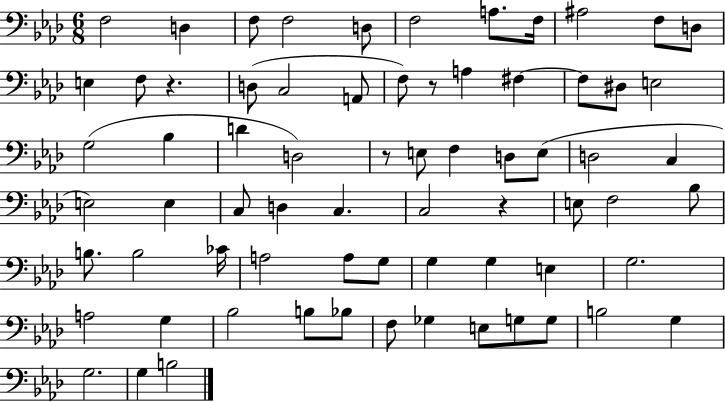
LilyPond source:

{
  \clef bass
  \numericTimeSignature
  \time 6/8
  \key aes \major
  f2 d4 | f8 f2 d8 | f2 a8. f16 | ais2 f8 d8 | \break e4 f8 r4. | d8( c2 a,8 | f8) r8 a4 fis4~ | fis8 dis8 e2 | \break g2( bes4 | d'4 d2) | r8 e8 f4 d8 e8( | d2 c4 | \break e2) e4 | c8 d4 c4. | c2 r4 | e8 f2 bes8 | \break b8. b2 ces'16 | a2 a8 g8 | g4 g4 e4 | g2. | \break a2 g4 | bes2 b8 bes8 | f8 ges4 e8 g8 g8 | b2 g4 | \break g2. | g4 b2 | \bar "|."
}